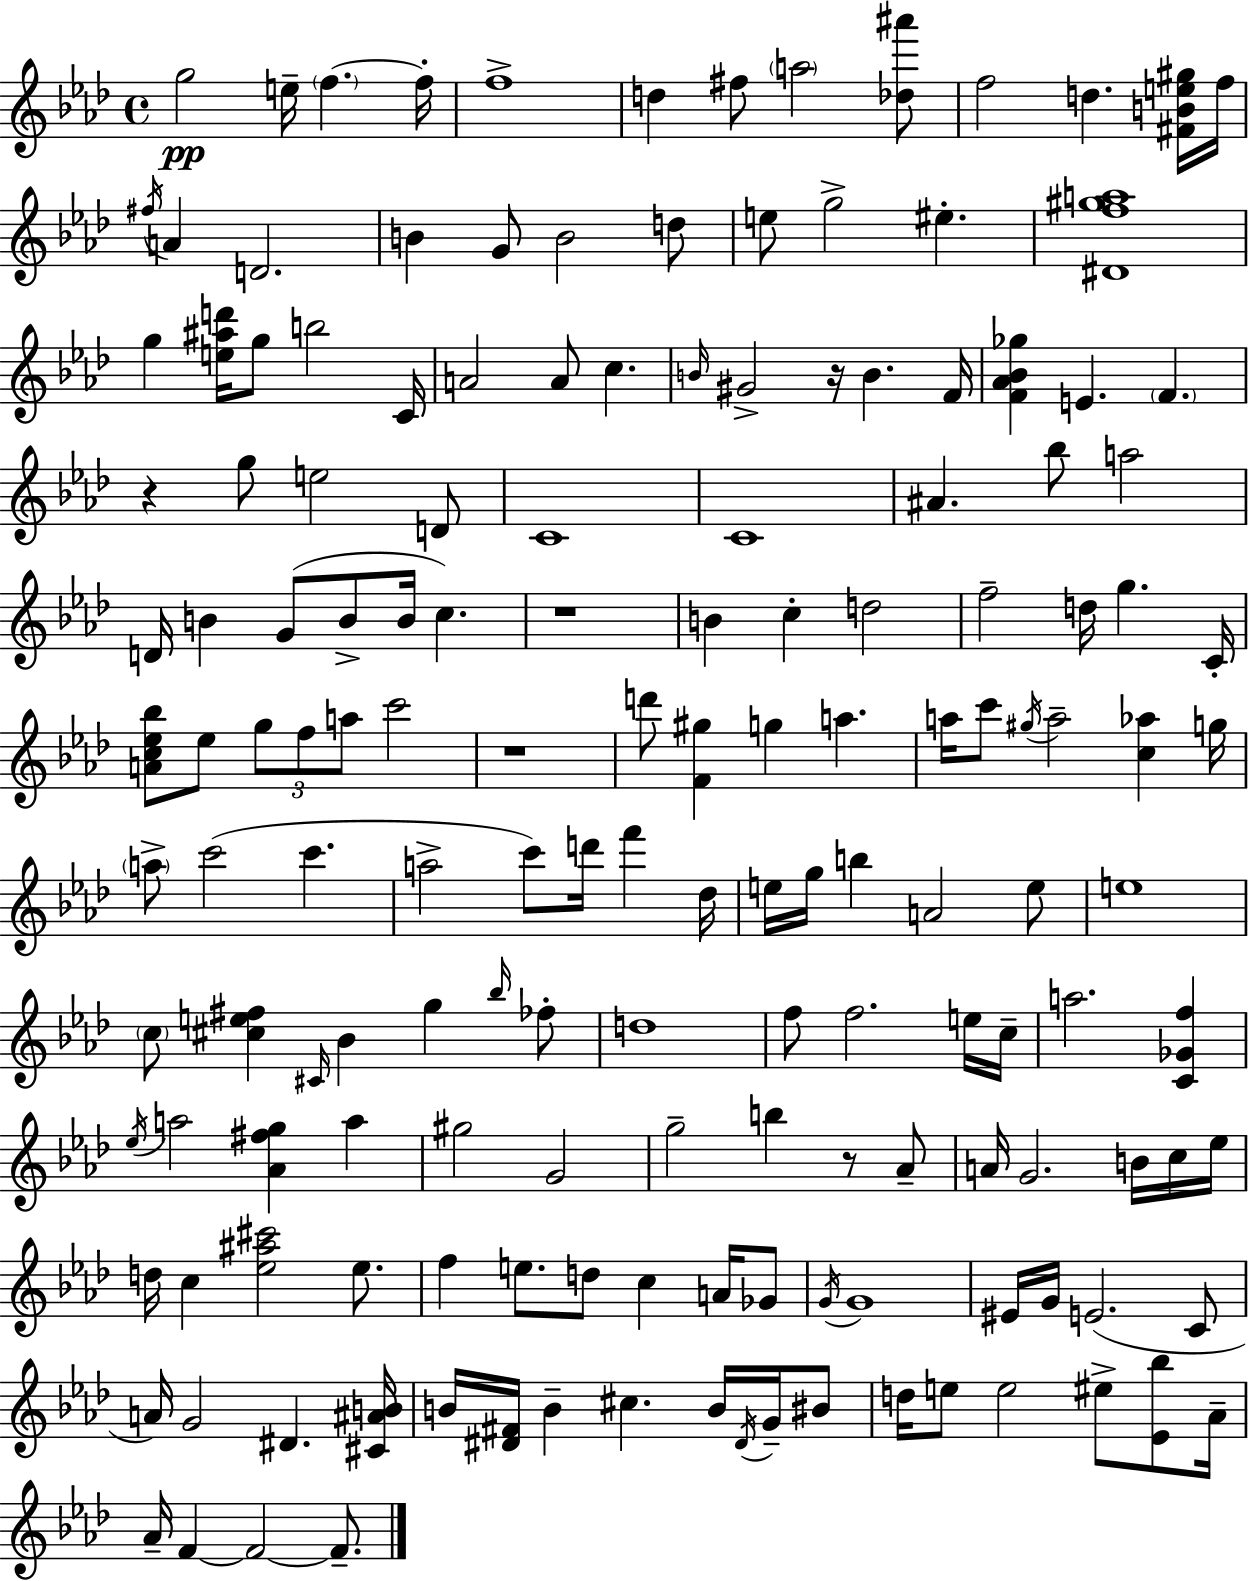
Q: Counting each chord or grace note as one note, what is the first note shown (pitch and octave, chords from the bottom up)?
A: G5